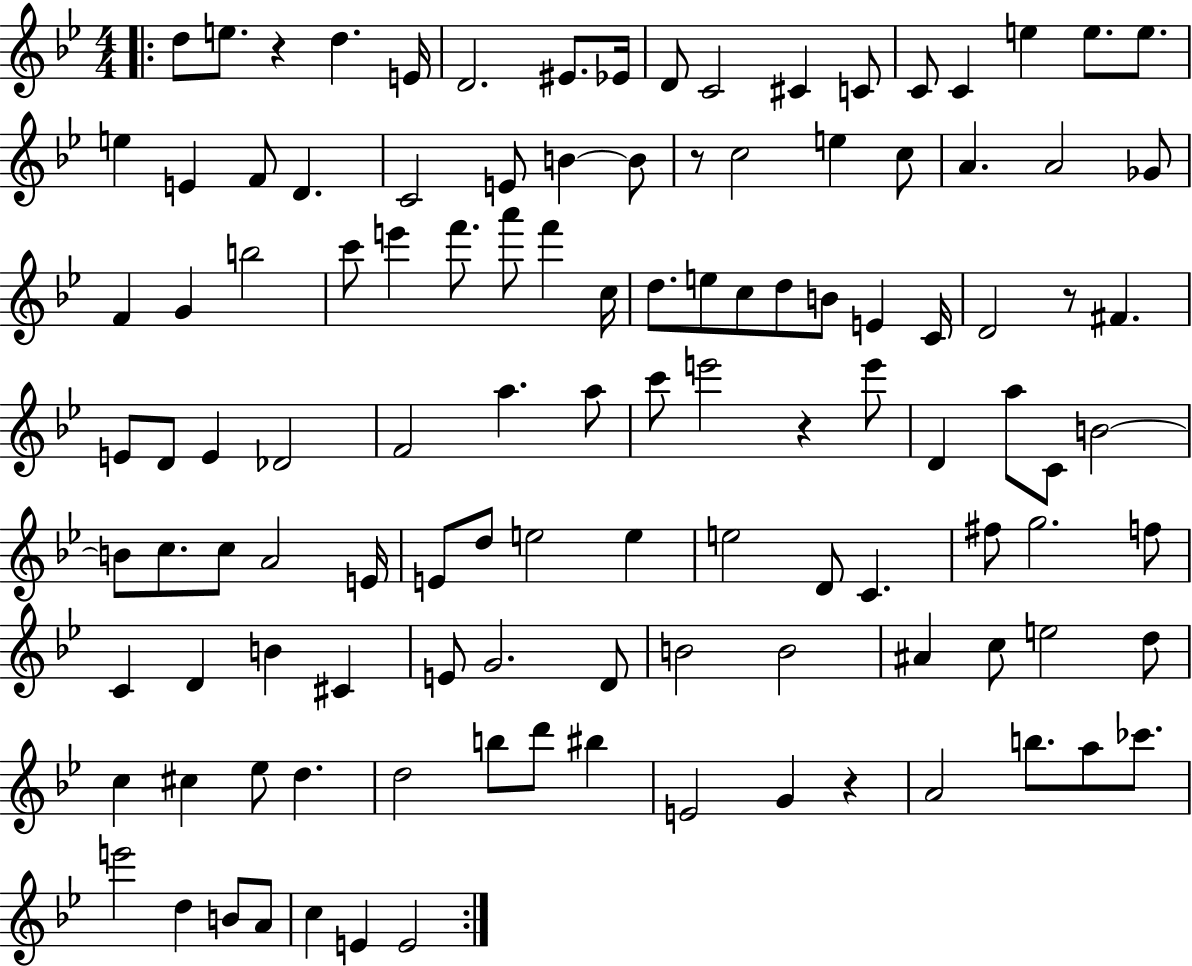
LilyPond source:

{
  \clef treble
  \numericTimeSignature
  \time 4/4
  \key bes \major
  \repeat volta 2 { \bar ".|:" d''8 e''8. r4 d''4. e'16 | d'2. eis'8. ees'16 | d'8 c'2 cis'4 c'8 | c'8 c'4 e''4 e''8. e''8. | \break e''4 e'4 f'8 d'4. | c'2 e'8 b'4~ b'8 | r8 c''2 e''4 c''8 | a'4. a'2 ges'8 | \break f'4 g'4 b''2 | c'''8 e'''4 f'''8. a'''8 f'''4 c''16 | d''8. e''8 c''8 d''8 b'8 e'4 c'16 | d'2 r8 fis'4. | \break e'8 d'8 e'4 des'2 | f'2 a''4. a''8 | c'''8 e'''2 r4 e'''8 | d'4 a''8 c'8 b'2~ | \break b'8 c''8. c''8 a'2 e'16 | e'8 d''8 e''2 e''4 | e''2 d'8 c'4. | fis''8 g''2. f''8 | \break c'4 d'4 b'4 cis'4 | e'8 g'2. d'8 | b'2 b'2 | ais'4 c''8 e''2 d''8 | \break c''4 cis''4 ees''8 d''4. | d''2 b''8 d'''8 bis''4 | e'2 g'4 r4 | a'2 b''8. a''8 ces'''8. | \break e'''2 d''4 b'8 a'8 | c''4 e'4 e'2 | }
}